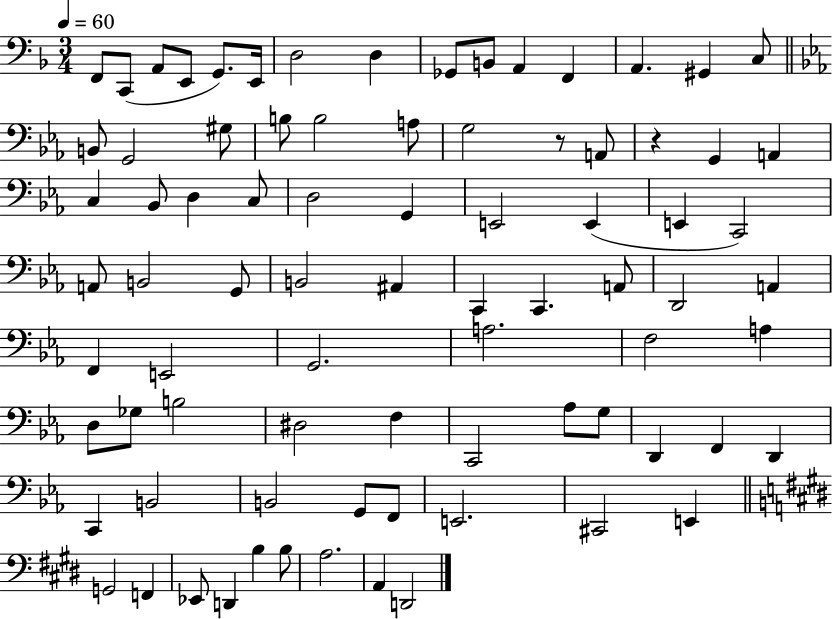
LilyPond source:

{
  \clef bass
  \numericTimeSignature
  \time 3/4
  \key f \major
  \tempo 4 = 60
  f,8 c,8( a,8 e,8 g,8.) e,16 | d2 d4 | ges,8 b,8 a,4 f,4 | a,4. gis,4 c8 | \break \bar "||" \break \key ees \major b,8 g,2 gis8 | b8 b2 a8 | g2 r8 a,8 | r4 g,4 a,4 | \break c4 bes,8 d4 c8 | d2 g,4 | e,2 e,4( | e,4 c,2) | \break a,8 b,2 g,8 | b,2 ais,4 | c,4 c,4. a,8 | d,2 a,4 | \break f,4 e,2 | g,2. | a2. | f2 a4 | \break d8 ges8 b2 | dis2 f4 | c,2 aes8 g8 | d,4 f,4 d,4 | \break c,4 b,2 | b,2 g,8 f,8 | e,2. | cis,2 e,4 | \break \bar "||" \break \key e \major g,2 f,4 | ees,8 d,4 b4 b8 | a2. | a,4 d,2 | \break \bar "|."
}